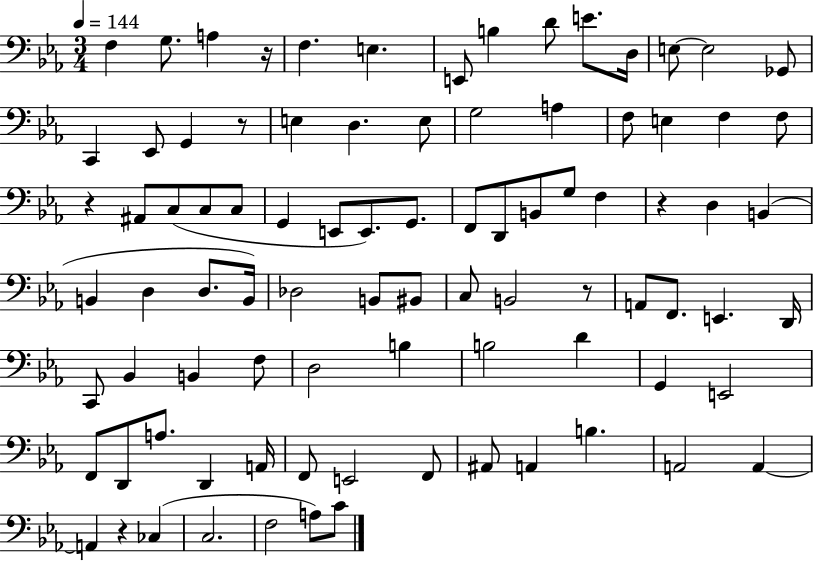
{
  \clef bass
  \numericTimeSignature
  \time 3/4
  \key ees \major
  \tempo 4 = 144
  f4 g8. a4 r16 | f4. e4. | e,8 b4 d'8 e'8. d16 | e8~ e2 ges,8 | \break c,4 ees,8 g,4 r8 | e4 d4. e8 | g2 a4 | f8 e4 f4 f8 | \break r4 ais,8 c8( c8 c8 | g,4 e,8 e,8.) g,8. | f,8 d,8 b,8 g8 f4 | r4 d4 b,4( | \break b,4 d4 d8. b,16) | des2 b,8 bis,8 | c8 b,2 r8 | a,8 f,8. e,4. d,16 | \break c,8 bes,4 b,4 f8 | d2 b4 | b2 d'4 | g,4 e,2 | \break f,8 d,8 a8. d,4 a,16 | f,8 e,2 f,8 | ais,8 a,4 b4. | a,2 a,4~ | \break a,4 r4 ces4( | c2. | f2 a8) c'8 | \bar "|."
}